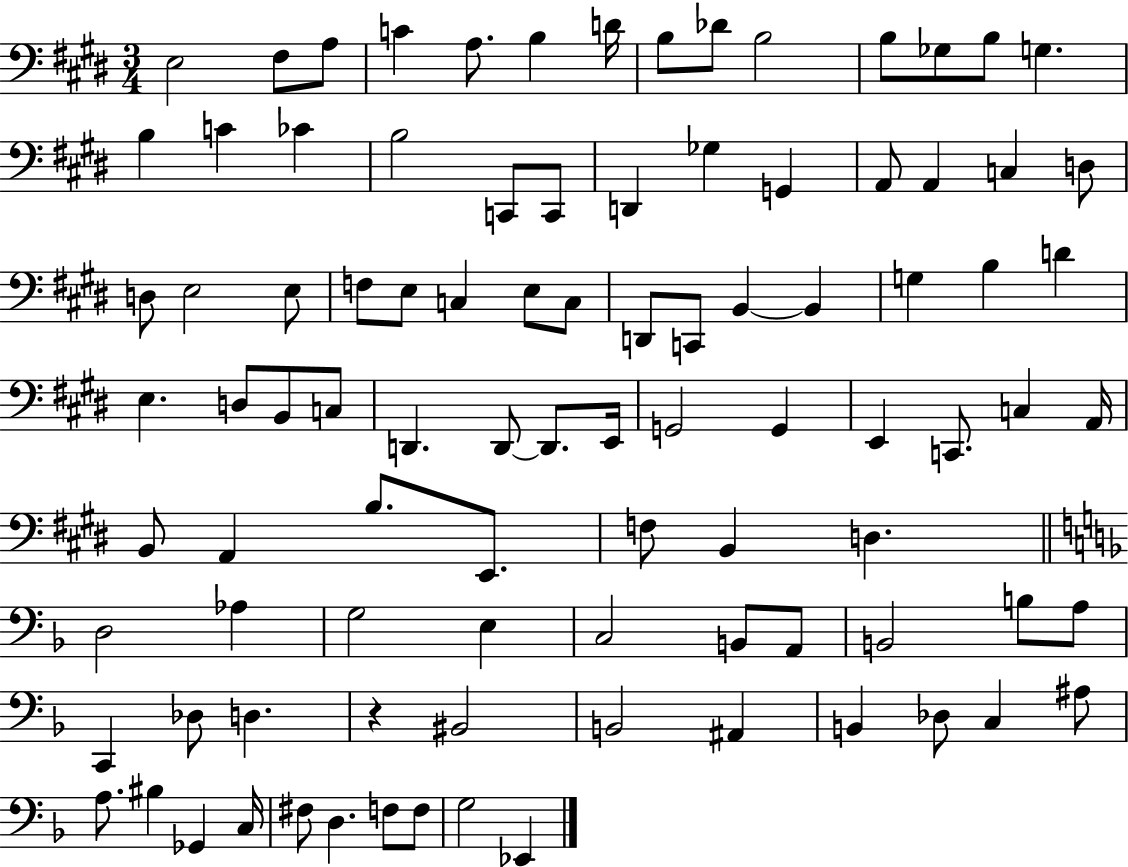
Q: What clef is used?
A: bass